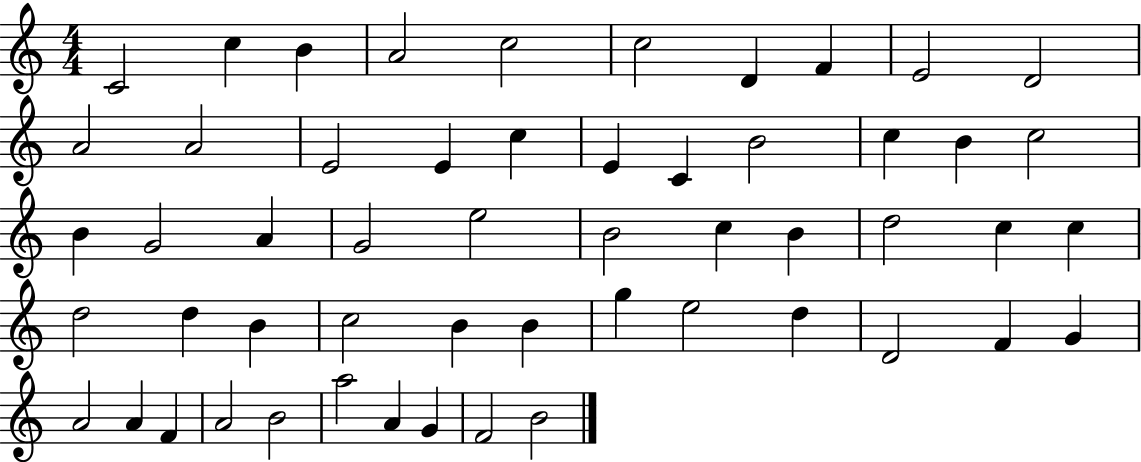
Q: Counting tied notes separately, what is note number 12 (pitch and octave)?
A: A4